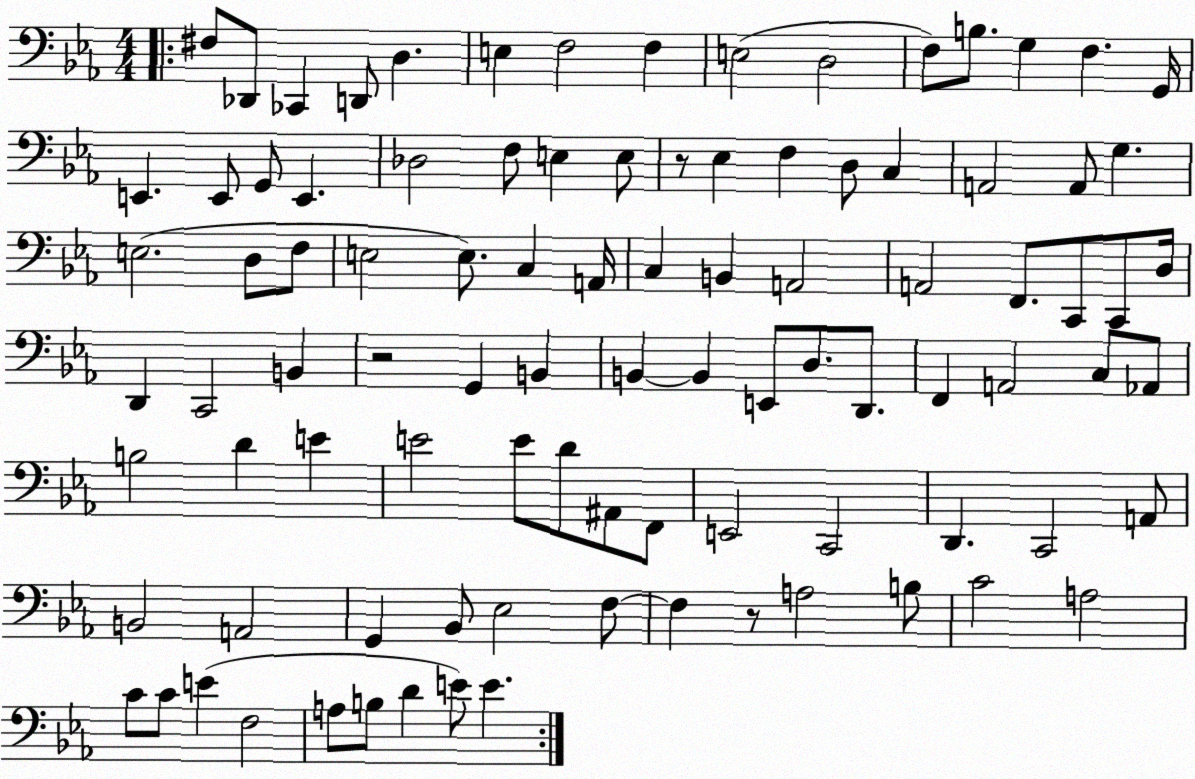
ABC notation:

X:1
T:
M:4/4
L:1/8
K:Eb clef=bass
|: ^F, _D,, _C,,2 =D,, =D,3 | =E,2 F,4 F,2 | (=E,4 D,4 | F,) =B,3/2 G,2 F,3 G,,/2 |
=E,,3 =E,, G,, =E,,3 | _D,4 F, =E,2 =E, | z E,2 F,2 D, C,2 | =A,,4 =A,, G,3 |
(=E,6 D, F, | =E,4 =E,3/2) C,2 =A,,/2 | C,2 =B,,2 =A,,4 | =A,,4 F,,3/2 C,, C,, D,/2 |
D,,2 C,,4 =B,,2 | z4 G,,2 =B,,2 | =B,,2- =B,,2 =E,, D,3/2 D,,3/2 | F,,2 =A,,4 C, _A,, |
=B,4 D2 =E2 | =E4 =E D ^A,, F,, | =E,,4 C,,4 | D,,3 C,,4 =A,, |
=B,,4 =A,,4 | G,,2 B,, E,4 F,- | F,2 z =A,4 =B, | C4 =A,4 |
C C (=E2 F,4 | =A, =B, D2 =E) =E3 :|